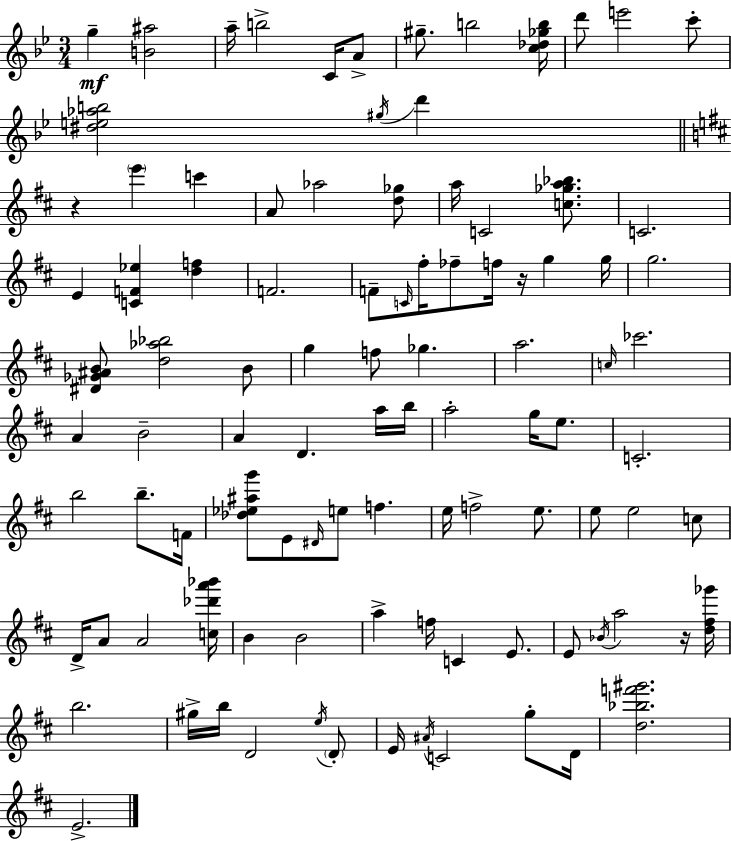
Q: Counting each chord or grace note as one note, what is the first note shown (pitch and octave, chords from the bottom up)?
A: G5